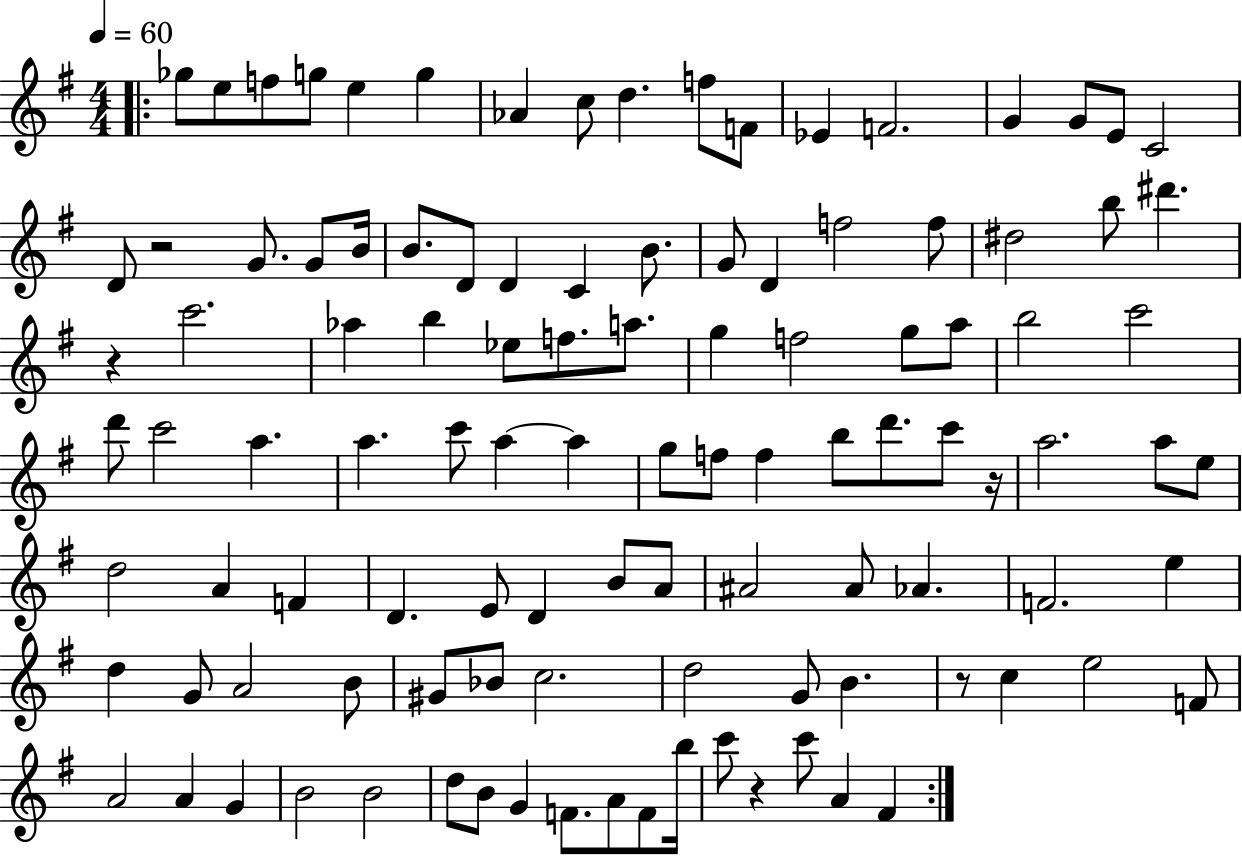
Gb5/e E5/e F5/e G5/e E5/q G5/q Ab4/q C5/e D5/q. F5/e F4/e Eb4/q F4/h. G4/q G4/e E4/e C4/h D4/e R/h G4/e. G4/e B4/s B4/e. D4/e D4/q C4/q B4/e. G4/e D4/q F5/h F5/e D#5/h B5/e D#6/q. R/q C6/h. Ab5/q B5/q Eb5/e F5/e. A5/e. G5/q F5/h G5/e A5/e B5/h C6/h D6/e C6/h A5/q. A5/q. C6/e A5/q A5/q G5/e F5/e F5/q B5/e D6/e. C6/e R/s A5/h. A5/e E5/e D5/h A4/q F4/q D4/q. E4/e D4/q B4/e A4/e A#4/h A#4/e Ab4/q. F4/h. E5/q D5/q G4/e A4/h B4/e G#4/e Bb4/e C5/h. D5/h G4/e B4/q. R/e C5/q E5/h F4/e A4/h A4/q G4/q B4/h B4/h D5/e B4/e G4/q F4/e. A4/e F4/e B5/s C6/e R/q C6/e A4/q F#4/q